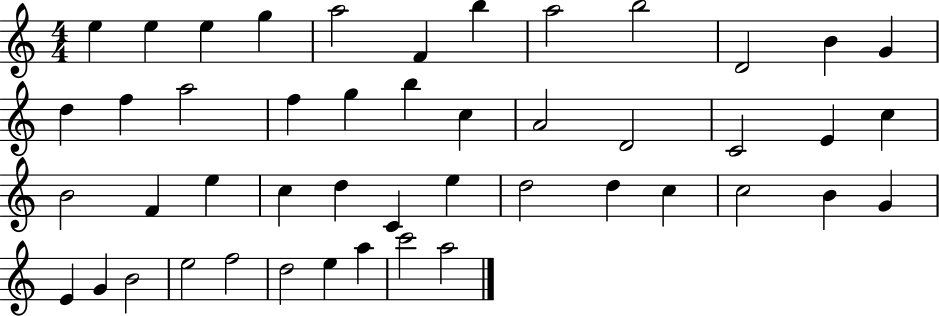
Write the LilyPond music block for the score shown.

{
  \clef treble
  \numericTimeSignature
  \time 4/4
  \key c \major
  e''4 e''4 e''4 g''4 | a''2 f'4 b''4 | a''2 b''2 | d'2 b'4 g'4 | \break d''4 f''4 a''2 | f''4 g''4 b''4 c''4 | a'2 d'2 | c'2 e'4 c''4 | \break b'2 f'4 e''4 | c''4 d''4 c'4 e''4 | d''2 d''4 c''4 | c''2 b'4 g'4 | \break e'4 g'4 b'2 | e''2 f''2 | d''2 e''4 a''4 | c'''2 a''2 | \break \bar "|."
}